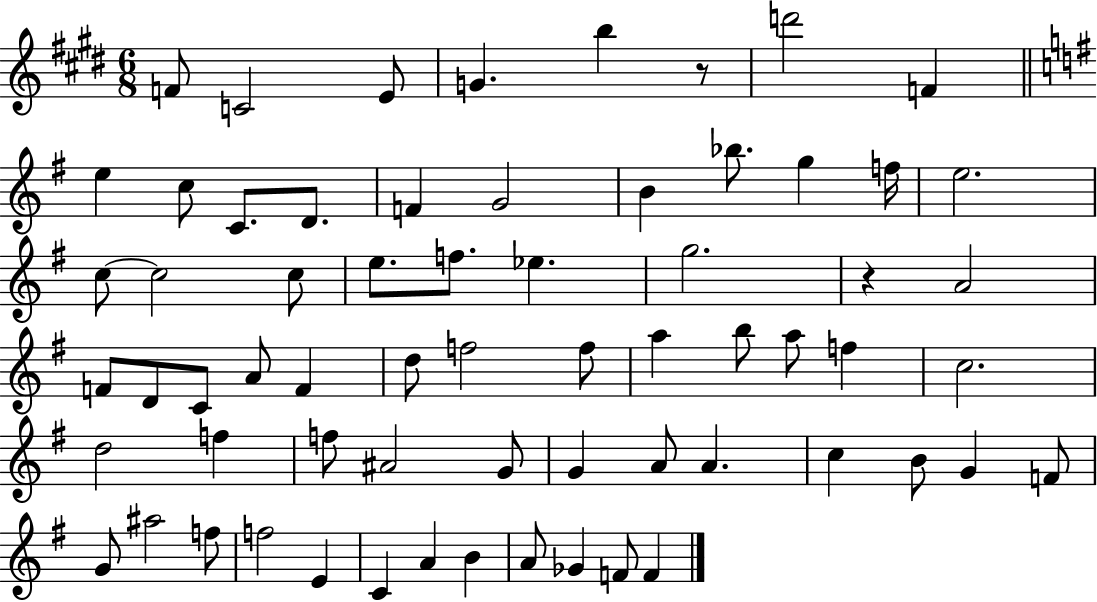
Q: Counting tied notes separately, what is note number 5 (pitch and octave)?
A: B5